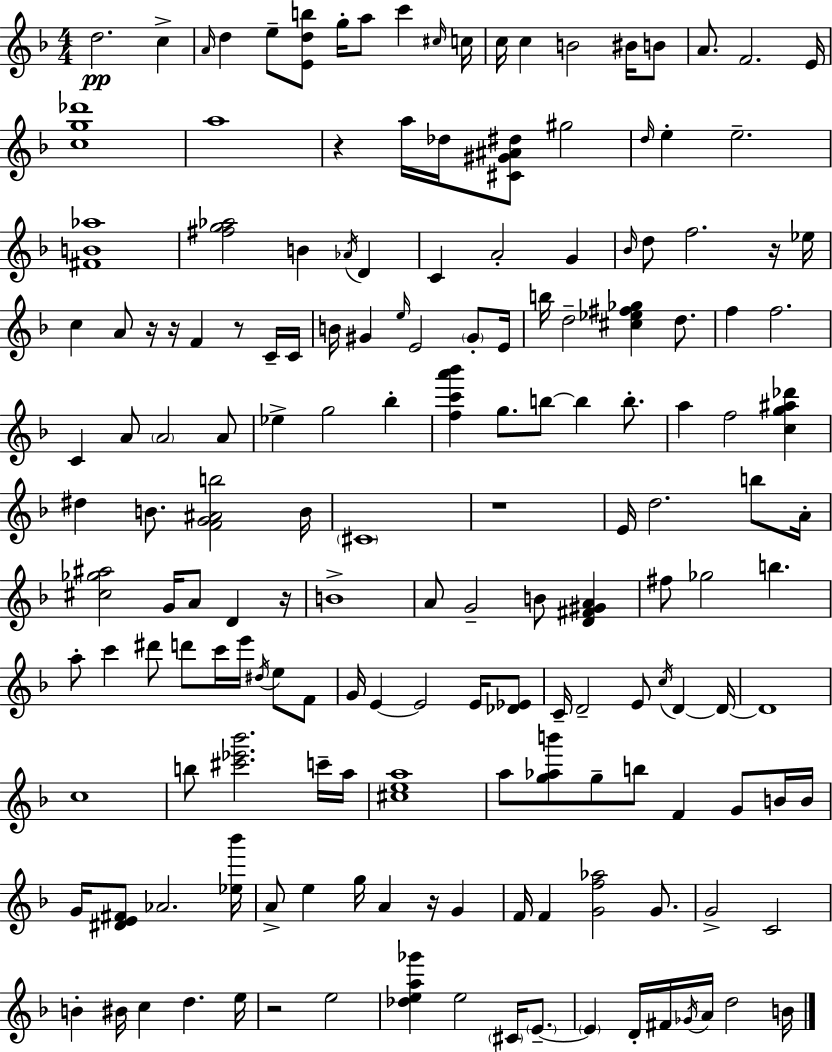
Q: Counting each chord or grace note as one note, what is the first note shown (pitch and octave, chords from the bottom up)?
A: D5